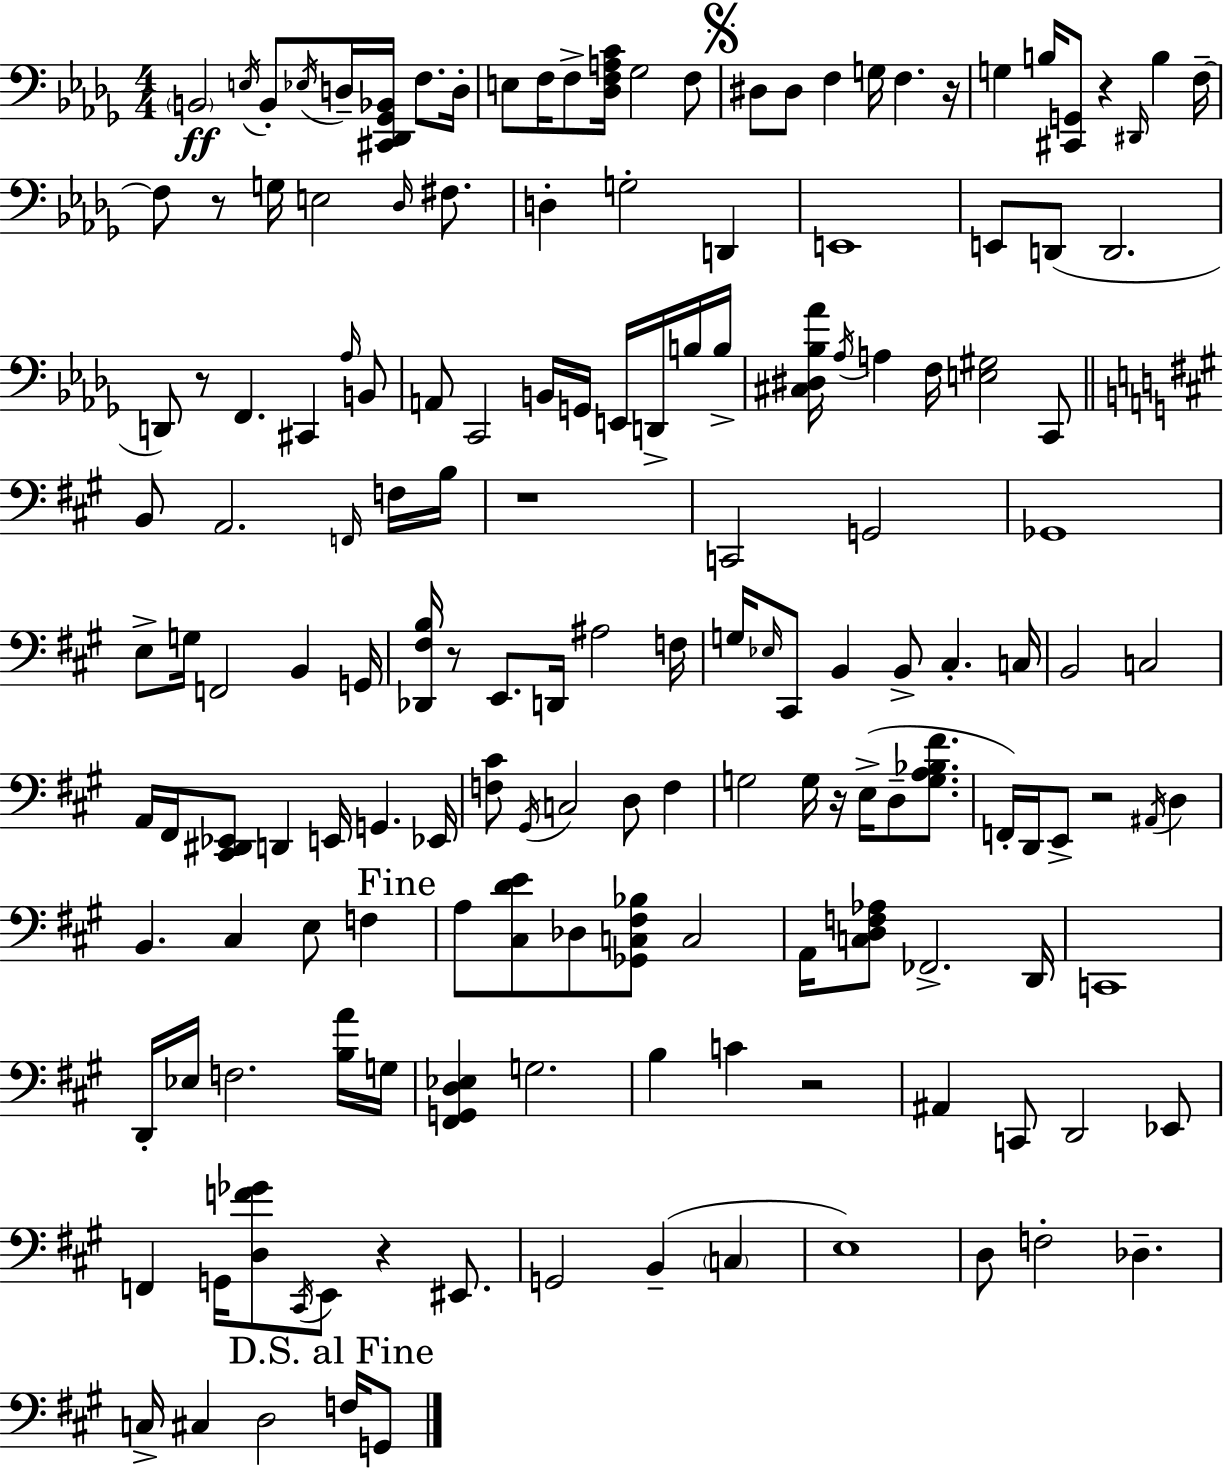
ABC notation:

X:1
T:
M:4/4
L:1/8
K:Bbm clef=bass
!ff!=B,,4 {/=E,/2} .=B,, {/_E,/2} !tenuto!=D,/2 [^C,,_D,,G,,_B,,]/2 F,3/2 .=D,/2 | =E, F,/2 !accent!F, [D,F,=A,C]/2 G,4 F, !segno!| ^D, ^D, F,2 =G,/2 F,3 z/2 | =G,2 =B,/2 [^C,,=G,,] z2 {^D,,/2} =B,2 !tenuto!F,/2- |
F, z =G,/2 =E,4 {D,/2} ^F,3/2 | .=D,2 .=G,4 =D,,2 | =E,,8 | =E,, (=D,, =D,,6 |
=D,,) z F,,3 ^C,,2 {A,/2} =B,, | =A,, C,,4 =B,,/2 =G,,/2 =E,,/2 !accent!=D,,/2 =B,/2 !accent!=B,/2 | [^C,^D,B,A]/2 {/A,/2} =A,2 F,/2 [=E,^G,]4 =C,, ||
K:A clef=bass
B,, A,,6 {=F,,/2} =F,/2 B,/2 | z8 | =C,,4 =G,,4 | _G,,8 |
!accent!E, =G,/2 =F,,4 B,,2 =G,,/2 | [_D,,F,B,]/2 z E,,3/2 =D,,/2 ^A,4 =F,/2 | =G,/2 {_E,/2} C,, B,,2 !accent!B,, .C,3 =C,/2 | B,,4 =C,4 |
A,,/2 F,,/2 [C,,^D,,_E,,] =D,,2 =E,,/2 =G,,3 _E,,/2 | [=F,C] {/G,,/2} =C,4 D, =F,2 | =G,4 =G,/2 z/2 (!accent!E,/2 !tenuto!D, [=G,A,_B,F]3/2 | .=F,,/2) D,,/2 !accent!E,, z4 {/^A,,/2} D,2 |
B,,3 C,2 E, =F,2 "^Fine"| A, [C,DE] _D, [_G,,=C,F,_B,] =C,4 | A,,/2 [=C,D,=F,_A,] !accent!_F,,6 D,,/2 | =C,,8 |
.D,,/2 _E,/2 =F,6 [B,A]/2 =G,/2 | [F,,=G,,D,_E,]2 =G,6 | B,2 =C2 z4 | ^A,,2 =C,, D,,4 _E,, |
=F,,2 =G,,/2 [D,=F_G] {/C,,/2} E,, z2 ^E,,3/2 | =G,,4 (!tenuto!B,,2 =C,2 | E,8) | D, .=F,4 !tenuto!_D,3 |
!accent!=C,/2 ^C,2 D,4 =F,/2 =G,, "^D.S. al Fine"|]